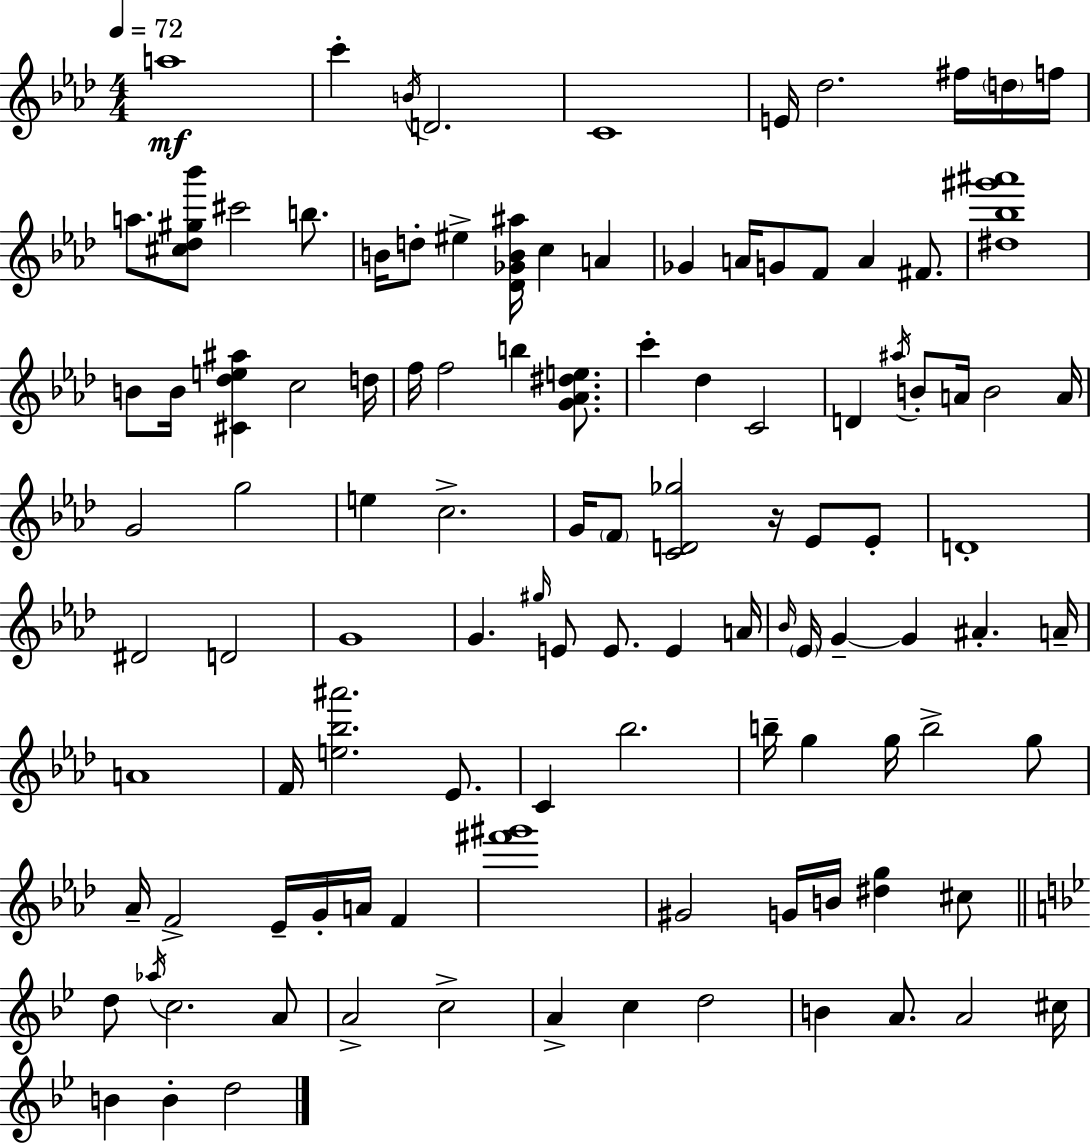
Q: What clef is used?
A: treble